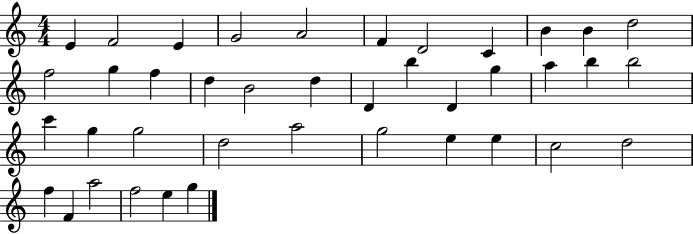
X:1
T:
M:4/4
L:1/8
K:C
E2 F4 E2 | G4 A4 | F2 D4 C2 | B2 B2 d4 |
f4 g2 f2 | d2 B4 d2 | D2 b2 D2 g2 | a2 b2 b4 |
c'2 g2 g4 | d4 a4 | g4 e2 e2 | c4 d4 |
f2 F2 a4 | f4 e2 g2 |]